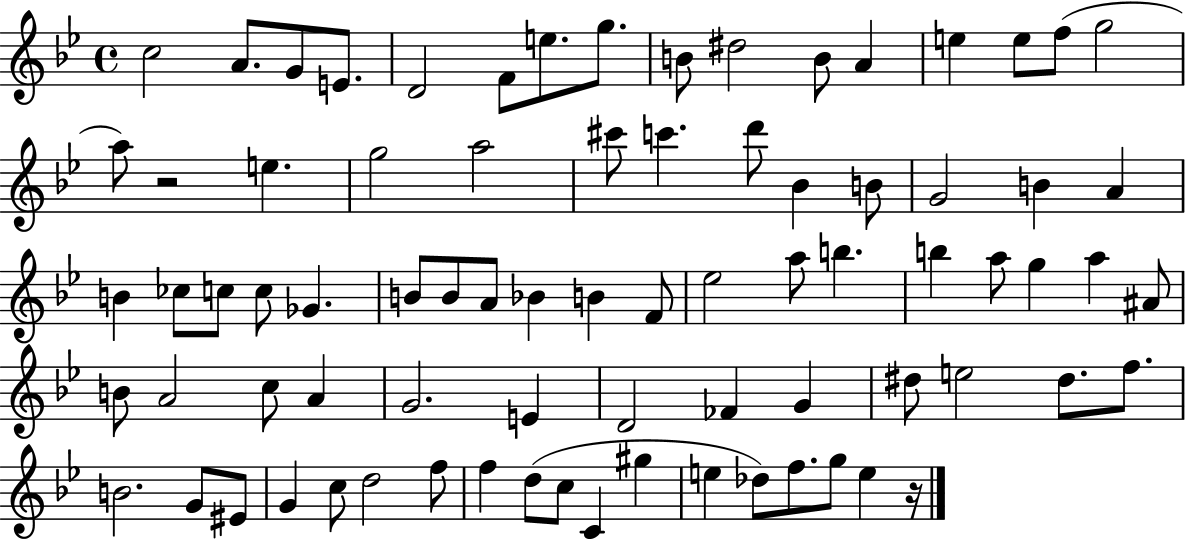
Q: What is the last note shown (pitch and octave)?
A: E5